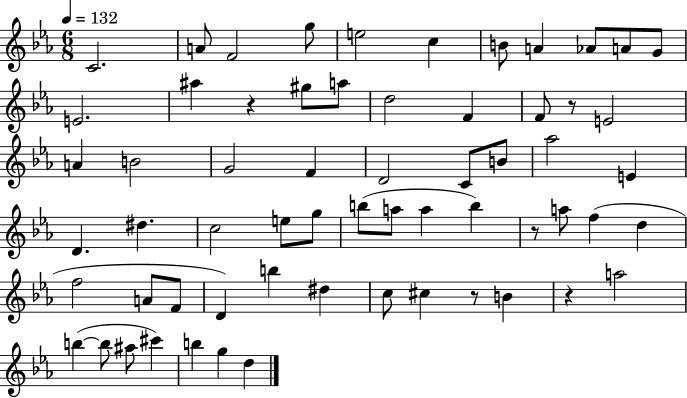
X:1
T:
M:6/8
L:1/8
Q:1/4=132
K:Eb
C6 | =A F4 g | =e4 c2 | =B =A2 _A =A G |
=E6 | ^a2 z2 ^g =a | d4 F2 | F z =E4 |
=A2 =B4 | G4 F2 | D4 C =B | a4 =E2 |
D3 ^d3 | c4 =e g | (=b =a =a2 =b2) | z =a (f2 d2 |
f4 =A F | D2) =b2 ^d2 | c ^c2 z =B2 | z2 =a4 |
(=b2- =b ^a ^c'2) | =b2 g2 d2 |]